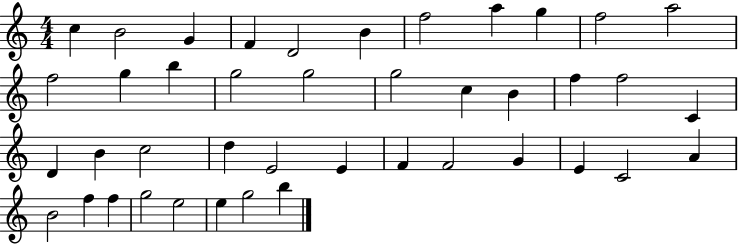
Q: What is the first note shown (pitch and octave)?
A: C5